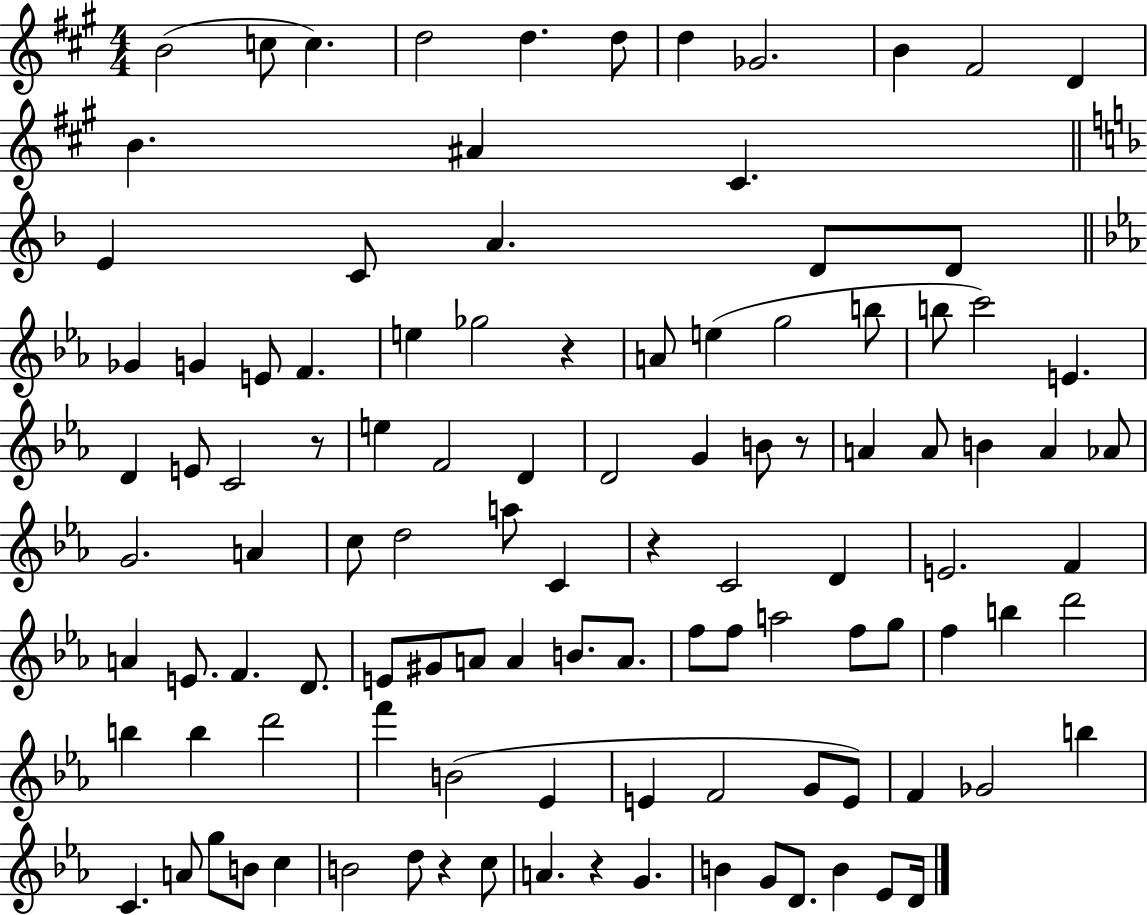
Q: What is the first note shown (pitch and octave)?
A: B4